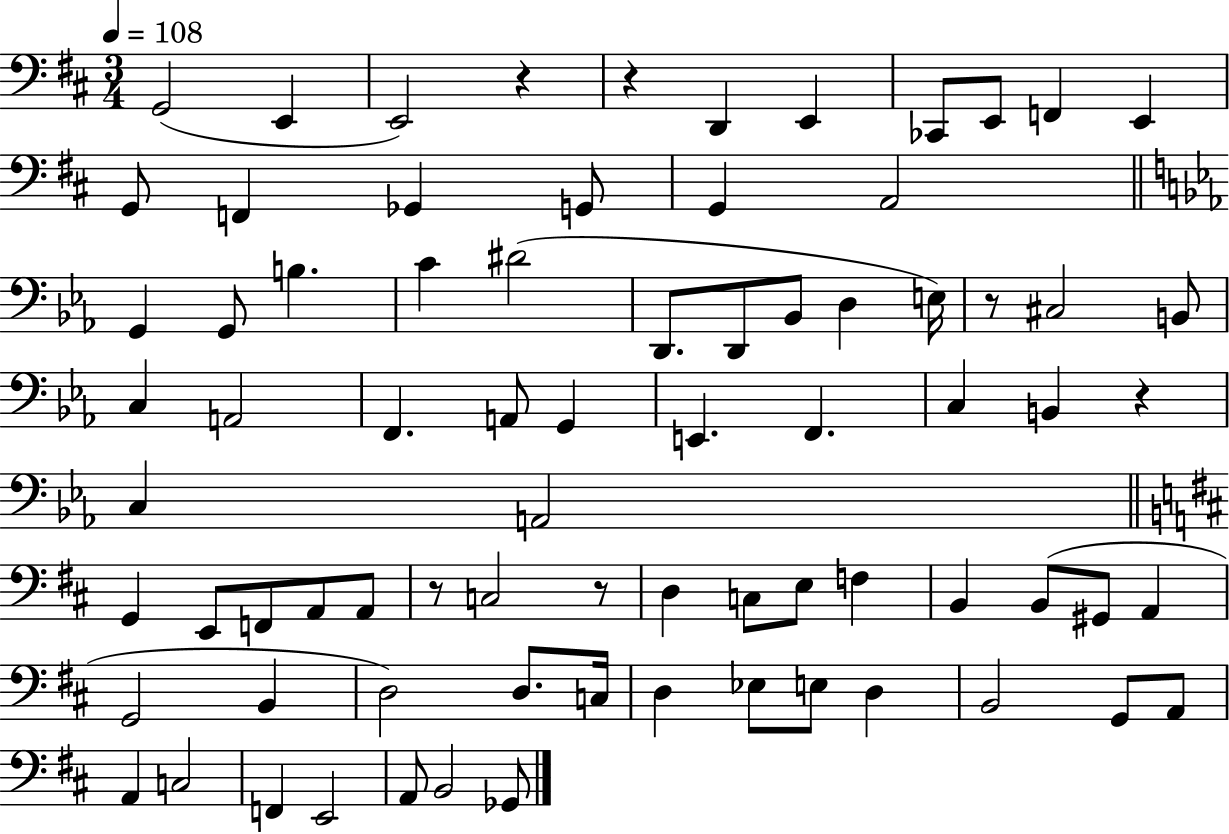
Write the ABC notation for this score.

X:1
T:
M:3/4
L:1/8
Q:1/4=108
K:D clef=bass
(G,,4 E,,2 | E,,4) z2 | z2 D,,2 E,,2 | _C,, E,, =F,,2 E,,2 |
G,, =F,,2 _G,,2 =G,, | G,,2 A,,4 ||
K:Eb clef=bass
G,,2 G,, =B,3 | C2 (^D4 | D,,3/2 D,, B,, D,2 =E,/2) | z ^C,4 =B,, |
C,2 =A,,4 | F,,3 =A,, G,,2 | =E,,3 F,,3 | C,2 =B,,2 z2 |
C,2 =A,,4 ||
K:D clef=bass
G,,2 E,, =F,, A,, A,, | z =C,4 z | D,2 =C, E, =F,2 | B,,2 (B,, ^G,, A,,2 |
G,,4 B,,2 | D,4) D,3/2 =C,/2 | D,2 _E, =E, D,2 | B,,4 G,, A,, |
A,,2 =C,4 | =F,,2 E,,4 | A,, B,,4 _G,, |]